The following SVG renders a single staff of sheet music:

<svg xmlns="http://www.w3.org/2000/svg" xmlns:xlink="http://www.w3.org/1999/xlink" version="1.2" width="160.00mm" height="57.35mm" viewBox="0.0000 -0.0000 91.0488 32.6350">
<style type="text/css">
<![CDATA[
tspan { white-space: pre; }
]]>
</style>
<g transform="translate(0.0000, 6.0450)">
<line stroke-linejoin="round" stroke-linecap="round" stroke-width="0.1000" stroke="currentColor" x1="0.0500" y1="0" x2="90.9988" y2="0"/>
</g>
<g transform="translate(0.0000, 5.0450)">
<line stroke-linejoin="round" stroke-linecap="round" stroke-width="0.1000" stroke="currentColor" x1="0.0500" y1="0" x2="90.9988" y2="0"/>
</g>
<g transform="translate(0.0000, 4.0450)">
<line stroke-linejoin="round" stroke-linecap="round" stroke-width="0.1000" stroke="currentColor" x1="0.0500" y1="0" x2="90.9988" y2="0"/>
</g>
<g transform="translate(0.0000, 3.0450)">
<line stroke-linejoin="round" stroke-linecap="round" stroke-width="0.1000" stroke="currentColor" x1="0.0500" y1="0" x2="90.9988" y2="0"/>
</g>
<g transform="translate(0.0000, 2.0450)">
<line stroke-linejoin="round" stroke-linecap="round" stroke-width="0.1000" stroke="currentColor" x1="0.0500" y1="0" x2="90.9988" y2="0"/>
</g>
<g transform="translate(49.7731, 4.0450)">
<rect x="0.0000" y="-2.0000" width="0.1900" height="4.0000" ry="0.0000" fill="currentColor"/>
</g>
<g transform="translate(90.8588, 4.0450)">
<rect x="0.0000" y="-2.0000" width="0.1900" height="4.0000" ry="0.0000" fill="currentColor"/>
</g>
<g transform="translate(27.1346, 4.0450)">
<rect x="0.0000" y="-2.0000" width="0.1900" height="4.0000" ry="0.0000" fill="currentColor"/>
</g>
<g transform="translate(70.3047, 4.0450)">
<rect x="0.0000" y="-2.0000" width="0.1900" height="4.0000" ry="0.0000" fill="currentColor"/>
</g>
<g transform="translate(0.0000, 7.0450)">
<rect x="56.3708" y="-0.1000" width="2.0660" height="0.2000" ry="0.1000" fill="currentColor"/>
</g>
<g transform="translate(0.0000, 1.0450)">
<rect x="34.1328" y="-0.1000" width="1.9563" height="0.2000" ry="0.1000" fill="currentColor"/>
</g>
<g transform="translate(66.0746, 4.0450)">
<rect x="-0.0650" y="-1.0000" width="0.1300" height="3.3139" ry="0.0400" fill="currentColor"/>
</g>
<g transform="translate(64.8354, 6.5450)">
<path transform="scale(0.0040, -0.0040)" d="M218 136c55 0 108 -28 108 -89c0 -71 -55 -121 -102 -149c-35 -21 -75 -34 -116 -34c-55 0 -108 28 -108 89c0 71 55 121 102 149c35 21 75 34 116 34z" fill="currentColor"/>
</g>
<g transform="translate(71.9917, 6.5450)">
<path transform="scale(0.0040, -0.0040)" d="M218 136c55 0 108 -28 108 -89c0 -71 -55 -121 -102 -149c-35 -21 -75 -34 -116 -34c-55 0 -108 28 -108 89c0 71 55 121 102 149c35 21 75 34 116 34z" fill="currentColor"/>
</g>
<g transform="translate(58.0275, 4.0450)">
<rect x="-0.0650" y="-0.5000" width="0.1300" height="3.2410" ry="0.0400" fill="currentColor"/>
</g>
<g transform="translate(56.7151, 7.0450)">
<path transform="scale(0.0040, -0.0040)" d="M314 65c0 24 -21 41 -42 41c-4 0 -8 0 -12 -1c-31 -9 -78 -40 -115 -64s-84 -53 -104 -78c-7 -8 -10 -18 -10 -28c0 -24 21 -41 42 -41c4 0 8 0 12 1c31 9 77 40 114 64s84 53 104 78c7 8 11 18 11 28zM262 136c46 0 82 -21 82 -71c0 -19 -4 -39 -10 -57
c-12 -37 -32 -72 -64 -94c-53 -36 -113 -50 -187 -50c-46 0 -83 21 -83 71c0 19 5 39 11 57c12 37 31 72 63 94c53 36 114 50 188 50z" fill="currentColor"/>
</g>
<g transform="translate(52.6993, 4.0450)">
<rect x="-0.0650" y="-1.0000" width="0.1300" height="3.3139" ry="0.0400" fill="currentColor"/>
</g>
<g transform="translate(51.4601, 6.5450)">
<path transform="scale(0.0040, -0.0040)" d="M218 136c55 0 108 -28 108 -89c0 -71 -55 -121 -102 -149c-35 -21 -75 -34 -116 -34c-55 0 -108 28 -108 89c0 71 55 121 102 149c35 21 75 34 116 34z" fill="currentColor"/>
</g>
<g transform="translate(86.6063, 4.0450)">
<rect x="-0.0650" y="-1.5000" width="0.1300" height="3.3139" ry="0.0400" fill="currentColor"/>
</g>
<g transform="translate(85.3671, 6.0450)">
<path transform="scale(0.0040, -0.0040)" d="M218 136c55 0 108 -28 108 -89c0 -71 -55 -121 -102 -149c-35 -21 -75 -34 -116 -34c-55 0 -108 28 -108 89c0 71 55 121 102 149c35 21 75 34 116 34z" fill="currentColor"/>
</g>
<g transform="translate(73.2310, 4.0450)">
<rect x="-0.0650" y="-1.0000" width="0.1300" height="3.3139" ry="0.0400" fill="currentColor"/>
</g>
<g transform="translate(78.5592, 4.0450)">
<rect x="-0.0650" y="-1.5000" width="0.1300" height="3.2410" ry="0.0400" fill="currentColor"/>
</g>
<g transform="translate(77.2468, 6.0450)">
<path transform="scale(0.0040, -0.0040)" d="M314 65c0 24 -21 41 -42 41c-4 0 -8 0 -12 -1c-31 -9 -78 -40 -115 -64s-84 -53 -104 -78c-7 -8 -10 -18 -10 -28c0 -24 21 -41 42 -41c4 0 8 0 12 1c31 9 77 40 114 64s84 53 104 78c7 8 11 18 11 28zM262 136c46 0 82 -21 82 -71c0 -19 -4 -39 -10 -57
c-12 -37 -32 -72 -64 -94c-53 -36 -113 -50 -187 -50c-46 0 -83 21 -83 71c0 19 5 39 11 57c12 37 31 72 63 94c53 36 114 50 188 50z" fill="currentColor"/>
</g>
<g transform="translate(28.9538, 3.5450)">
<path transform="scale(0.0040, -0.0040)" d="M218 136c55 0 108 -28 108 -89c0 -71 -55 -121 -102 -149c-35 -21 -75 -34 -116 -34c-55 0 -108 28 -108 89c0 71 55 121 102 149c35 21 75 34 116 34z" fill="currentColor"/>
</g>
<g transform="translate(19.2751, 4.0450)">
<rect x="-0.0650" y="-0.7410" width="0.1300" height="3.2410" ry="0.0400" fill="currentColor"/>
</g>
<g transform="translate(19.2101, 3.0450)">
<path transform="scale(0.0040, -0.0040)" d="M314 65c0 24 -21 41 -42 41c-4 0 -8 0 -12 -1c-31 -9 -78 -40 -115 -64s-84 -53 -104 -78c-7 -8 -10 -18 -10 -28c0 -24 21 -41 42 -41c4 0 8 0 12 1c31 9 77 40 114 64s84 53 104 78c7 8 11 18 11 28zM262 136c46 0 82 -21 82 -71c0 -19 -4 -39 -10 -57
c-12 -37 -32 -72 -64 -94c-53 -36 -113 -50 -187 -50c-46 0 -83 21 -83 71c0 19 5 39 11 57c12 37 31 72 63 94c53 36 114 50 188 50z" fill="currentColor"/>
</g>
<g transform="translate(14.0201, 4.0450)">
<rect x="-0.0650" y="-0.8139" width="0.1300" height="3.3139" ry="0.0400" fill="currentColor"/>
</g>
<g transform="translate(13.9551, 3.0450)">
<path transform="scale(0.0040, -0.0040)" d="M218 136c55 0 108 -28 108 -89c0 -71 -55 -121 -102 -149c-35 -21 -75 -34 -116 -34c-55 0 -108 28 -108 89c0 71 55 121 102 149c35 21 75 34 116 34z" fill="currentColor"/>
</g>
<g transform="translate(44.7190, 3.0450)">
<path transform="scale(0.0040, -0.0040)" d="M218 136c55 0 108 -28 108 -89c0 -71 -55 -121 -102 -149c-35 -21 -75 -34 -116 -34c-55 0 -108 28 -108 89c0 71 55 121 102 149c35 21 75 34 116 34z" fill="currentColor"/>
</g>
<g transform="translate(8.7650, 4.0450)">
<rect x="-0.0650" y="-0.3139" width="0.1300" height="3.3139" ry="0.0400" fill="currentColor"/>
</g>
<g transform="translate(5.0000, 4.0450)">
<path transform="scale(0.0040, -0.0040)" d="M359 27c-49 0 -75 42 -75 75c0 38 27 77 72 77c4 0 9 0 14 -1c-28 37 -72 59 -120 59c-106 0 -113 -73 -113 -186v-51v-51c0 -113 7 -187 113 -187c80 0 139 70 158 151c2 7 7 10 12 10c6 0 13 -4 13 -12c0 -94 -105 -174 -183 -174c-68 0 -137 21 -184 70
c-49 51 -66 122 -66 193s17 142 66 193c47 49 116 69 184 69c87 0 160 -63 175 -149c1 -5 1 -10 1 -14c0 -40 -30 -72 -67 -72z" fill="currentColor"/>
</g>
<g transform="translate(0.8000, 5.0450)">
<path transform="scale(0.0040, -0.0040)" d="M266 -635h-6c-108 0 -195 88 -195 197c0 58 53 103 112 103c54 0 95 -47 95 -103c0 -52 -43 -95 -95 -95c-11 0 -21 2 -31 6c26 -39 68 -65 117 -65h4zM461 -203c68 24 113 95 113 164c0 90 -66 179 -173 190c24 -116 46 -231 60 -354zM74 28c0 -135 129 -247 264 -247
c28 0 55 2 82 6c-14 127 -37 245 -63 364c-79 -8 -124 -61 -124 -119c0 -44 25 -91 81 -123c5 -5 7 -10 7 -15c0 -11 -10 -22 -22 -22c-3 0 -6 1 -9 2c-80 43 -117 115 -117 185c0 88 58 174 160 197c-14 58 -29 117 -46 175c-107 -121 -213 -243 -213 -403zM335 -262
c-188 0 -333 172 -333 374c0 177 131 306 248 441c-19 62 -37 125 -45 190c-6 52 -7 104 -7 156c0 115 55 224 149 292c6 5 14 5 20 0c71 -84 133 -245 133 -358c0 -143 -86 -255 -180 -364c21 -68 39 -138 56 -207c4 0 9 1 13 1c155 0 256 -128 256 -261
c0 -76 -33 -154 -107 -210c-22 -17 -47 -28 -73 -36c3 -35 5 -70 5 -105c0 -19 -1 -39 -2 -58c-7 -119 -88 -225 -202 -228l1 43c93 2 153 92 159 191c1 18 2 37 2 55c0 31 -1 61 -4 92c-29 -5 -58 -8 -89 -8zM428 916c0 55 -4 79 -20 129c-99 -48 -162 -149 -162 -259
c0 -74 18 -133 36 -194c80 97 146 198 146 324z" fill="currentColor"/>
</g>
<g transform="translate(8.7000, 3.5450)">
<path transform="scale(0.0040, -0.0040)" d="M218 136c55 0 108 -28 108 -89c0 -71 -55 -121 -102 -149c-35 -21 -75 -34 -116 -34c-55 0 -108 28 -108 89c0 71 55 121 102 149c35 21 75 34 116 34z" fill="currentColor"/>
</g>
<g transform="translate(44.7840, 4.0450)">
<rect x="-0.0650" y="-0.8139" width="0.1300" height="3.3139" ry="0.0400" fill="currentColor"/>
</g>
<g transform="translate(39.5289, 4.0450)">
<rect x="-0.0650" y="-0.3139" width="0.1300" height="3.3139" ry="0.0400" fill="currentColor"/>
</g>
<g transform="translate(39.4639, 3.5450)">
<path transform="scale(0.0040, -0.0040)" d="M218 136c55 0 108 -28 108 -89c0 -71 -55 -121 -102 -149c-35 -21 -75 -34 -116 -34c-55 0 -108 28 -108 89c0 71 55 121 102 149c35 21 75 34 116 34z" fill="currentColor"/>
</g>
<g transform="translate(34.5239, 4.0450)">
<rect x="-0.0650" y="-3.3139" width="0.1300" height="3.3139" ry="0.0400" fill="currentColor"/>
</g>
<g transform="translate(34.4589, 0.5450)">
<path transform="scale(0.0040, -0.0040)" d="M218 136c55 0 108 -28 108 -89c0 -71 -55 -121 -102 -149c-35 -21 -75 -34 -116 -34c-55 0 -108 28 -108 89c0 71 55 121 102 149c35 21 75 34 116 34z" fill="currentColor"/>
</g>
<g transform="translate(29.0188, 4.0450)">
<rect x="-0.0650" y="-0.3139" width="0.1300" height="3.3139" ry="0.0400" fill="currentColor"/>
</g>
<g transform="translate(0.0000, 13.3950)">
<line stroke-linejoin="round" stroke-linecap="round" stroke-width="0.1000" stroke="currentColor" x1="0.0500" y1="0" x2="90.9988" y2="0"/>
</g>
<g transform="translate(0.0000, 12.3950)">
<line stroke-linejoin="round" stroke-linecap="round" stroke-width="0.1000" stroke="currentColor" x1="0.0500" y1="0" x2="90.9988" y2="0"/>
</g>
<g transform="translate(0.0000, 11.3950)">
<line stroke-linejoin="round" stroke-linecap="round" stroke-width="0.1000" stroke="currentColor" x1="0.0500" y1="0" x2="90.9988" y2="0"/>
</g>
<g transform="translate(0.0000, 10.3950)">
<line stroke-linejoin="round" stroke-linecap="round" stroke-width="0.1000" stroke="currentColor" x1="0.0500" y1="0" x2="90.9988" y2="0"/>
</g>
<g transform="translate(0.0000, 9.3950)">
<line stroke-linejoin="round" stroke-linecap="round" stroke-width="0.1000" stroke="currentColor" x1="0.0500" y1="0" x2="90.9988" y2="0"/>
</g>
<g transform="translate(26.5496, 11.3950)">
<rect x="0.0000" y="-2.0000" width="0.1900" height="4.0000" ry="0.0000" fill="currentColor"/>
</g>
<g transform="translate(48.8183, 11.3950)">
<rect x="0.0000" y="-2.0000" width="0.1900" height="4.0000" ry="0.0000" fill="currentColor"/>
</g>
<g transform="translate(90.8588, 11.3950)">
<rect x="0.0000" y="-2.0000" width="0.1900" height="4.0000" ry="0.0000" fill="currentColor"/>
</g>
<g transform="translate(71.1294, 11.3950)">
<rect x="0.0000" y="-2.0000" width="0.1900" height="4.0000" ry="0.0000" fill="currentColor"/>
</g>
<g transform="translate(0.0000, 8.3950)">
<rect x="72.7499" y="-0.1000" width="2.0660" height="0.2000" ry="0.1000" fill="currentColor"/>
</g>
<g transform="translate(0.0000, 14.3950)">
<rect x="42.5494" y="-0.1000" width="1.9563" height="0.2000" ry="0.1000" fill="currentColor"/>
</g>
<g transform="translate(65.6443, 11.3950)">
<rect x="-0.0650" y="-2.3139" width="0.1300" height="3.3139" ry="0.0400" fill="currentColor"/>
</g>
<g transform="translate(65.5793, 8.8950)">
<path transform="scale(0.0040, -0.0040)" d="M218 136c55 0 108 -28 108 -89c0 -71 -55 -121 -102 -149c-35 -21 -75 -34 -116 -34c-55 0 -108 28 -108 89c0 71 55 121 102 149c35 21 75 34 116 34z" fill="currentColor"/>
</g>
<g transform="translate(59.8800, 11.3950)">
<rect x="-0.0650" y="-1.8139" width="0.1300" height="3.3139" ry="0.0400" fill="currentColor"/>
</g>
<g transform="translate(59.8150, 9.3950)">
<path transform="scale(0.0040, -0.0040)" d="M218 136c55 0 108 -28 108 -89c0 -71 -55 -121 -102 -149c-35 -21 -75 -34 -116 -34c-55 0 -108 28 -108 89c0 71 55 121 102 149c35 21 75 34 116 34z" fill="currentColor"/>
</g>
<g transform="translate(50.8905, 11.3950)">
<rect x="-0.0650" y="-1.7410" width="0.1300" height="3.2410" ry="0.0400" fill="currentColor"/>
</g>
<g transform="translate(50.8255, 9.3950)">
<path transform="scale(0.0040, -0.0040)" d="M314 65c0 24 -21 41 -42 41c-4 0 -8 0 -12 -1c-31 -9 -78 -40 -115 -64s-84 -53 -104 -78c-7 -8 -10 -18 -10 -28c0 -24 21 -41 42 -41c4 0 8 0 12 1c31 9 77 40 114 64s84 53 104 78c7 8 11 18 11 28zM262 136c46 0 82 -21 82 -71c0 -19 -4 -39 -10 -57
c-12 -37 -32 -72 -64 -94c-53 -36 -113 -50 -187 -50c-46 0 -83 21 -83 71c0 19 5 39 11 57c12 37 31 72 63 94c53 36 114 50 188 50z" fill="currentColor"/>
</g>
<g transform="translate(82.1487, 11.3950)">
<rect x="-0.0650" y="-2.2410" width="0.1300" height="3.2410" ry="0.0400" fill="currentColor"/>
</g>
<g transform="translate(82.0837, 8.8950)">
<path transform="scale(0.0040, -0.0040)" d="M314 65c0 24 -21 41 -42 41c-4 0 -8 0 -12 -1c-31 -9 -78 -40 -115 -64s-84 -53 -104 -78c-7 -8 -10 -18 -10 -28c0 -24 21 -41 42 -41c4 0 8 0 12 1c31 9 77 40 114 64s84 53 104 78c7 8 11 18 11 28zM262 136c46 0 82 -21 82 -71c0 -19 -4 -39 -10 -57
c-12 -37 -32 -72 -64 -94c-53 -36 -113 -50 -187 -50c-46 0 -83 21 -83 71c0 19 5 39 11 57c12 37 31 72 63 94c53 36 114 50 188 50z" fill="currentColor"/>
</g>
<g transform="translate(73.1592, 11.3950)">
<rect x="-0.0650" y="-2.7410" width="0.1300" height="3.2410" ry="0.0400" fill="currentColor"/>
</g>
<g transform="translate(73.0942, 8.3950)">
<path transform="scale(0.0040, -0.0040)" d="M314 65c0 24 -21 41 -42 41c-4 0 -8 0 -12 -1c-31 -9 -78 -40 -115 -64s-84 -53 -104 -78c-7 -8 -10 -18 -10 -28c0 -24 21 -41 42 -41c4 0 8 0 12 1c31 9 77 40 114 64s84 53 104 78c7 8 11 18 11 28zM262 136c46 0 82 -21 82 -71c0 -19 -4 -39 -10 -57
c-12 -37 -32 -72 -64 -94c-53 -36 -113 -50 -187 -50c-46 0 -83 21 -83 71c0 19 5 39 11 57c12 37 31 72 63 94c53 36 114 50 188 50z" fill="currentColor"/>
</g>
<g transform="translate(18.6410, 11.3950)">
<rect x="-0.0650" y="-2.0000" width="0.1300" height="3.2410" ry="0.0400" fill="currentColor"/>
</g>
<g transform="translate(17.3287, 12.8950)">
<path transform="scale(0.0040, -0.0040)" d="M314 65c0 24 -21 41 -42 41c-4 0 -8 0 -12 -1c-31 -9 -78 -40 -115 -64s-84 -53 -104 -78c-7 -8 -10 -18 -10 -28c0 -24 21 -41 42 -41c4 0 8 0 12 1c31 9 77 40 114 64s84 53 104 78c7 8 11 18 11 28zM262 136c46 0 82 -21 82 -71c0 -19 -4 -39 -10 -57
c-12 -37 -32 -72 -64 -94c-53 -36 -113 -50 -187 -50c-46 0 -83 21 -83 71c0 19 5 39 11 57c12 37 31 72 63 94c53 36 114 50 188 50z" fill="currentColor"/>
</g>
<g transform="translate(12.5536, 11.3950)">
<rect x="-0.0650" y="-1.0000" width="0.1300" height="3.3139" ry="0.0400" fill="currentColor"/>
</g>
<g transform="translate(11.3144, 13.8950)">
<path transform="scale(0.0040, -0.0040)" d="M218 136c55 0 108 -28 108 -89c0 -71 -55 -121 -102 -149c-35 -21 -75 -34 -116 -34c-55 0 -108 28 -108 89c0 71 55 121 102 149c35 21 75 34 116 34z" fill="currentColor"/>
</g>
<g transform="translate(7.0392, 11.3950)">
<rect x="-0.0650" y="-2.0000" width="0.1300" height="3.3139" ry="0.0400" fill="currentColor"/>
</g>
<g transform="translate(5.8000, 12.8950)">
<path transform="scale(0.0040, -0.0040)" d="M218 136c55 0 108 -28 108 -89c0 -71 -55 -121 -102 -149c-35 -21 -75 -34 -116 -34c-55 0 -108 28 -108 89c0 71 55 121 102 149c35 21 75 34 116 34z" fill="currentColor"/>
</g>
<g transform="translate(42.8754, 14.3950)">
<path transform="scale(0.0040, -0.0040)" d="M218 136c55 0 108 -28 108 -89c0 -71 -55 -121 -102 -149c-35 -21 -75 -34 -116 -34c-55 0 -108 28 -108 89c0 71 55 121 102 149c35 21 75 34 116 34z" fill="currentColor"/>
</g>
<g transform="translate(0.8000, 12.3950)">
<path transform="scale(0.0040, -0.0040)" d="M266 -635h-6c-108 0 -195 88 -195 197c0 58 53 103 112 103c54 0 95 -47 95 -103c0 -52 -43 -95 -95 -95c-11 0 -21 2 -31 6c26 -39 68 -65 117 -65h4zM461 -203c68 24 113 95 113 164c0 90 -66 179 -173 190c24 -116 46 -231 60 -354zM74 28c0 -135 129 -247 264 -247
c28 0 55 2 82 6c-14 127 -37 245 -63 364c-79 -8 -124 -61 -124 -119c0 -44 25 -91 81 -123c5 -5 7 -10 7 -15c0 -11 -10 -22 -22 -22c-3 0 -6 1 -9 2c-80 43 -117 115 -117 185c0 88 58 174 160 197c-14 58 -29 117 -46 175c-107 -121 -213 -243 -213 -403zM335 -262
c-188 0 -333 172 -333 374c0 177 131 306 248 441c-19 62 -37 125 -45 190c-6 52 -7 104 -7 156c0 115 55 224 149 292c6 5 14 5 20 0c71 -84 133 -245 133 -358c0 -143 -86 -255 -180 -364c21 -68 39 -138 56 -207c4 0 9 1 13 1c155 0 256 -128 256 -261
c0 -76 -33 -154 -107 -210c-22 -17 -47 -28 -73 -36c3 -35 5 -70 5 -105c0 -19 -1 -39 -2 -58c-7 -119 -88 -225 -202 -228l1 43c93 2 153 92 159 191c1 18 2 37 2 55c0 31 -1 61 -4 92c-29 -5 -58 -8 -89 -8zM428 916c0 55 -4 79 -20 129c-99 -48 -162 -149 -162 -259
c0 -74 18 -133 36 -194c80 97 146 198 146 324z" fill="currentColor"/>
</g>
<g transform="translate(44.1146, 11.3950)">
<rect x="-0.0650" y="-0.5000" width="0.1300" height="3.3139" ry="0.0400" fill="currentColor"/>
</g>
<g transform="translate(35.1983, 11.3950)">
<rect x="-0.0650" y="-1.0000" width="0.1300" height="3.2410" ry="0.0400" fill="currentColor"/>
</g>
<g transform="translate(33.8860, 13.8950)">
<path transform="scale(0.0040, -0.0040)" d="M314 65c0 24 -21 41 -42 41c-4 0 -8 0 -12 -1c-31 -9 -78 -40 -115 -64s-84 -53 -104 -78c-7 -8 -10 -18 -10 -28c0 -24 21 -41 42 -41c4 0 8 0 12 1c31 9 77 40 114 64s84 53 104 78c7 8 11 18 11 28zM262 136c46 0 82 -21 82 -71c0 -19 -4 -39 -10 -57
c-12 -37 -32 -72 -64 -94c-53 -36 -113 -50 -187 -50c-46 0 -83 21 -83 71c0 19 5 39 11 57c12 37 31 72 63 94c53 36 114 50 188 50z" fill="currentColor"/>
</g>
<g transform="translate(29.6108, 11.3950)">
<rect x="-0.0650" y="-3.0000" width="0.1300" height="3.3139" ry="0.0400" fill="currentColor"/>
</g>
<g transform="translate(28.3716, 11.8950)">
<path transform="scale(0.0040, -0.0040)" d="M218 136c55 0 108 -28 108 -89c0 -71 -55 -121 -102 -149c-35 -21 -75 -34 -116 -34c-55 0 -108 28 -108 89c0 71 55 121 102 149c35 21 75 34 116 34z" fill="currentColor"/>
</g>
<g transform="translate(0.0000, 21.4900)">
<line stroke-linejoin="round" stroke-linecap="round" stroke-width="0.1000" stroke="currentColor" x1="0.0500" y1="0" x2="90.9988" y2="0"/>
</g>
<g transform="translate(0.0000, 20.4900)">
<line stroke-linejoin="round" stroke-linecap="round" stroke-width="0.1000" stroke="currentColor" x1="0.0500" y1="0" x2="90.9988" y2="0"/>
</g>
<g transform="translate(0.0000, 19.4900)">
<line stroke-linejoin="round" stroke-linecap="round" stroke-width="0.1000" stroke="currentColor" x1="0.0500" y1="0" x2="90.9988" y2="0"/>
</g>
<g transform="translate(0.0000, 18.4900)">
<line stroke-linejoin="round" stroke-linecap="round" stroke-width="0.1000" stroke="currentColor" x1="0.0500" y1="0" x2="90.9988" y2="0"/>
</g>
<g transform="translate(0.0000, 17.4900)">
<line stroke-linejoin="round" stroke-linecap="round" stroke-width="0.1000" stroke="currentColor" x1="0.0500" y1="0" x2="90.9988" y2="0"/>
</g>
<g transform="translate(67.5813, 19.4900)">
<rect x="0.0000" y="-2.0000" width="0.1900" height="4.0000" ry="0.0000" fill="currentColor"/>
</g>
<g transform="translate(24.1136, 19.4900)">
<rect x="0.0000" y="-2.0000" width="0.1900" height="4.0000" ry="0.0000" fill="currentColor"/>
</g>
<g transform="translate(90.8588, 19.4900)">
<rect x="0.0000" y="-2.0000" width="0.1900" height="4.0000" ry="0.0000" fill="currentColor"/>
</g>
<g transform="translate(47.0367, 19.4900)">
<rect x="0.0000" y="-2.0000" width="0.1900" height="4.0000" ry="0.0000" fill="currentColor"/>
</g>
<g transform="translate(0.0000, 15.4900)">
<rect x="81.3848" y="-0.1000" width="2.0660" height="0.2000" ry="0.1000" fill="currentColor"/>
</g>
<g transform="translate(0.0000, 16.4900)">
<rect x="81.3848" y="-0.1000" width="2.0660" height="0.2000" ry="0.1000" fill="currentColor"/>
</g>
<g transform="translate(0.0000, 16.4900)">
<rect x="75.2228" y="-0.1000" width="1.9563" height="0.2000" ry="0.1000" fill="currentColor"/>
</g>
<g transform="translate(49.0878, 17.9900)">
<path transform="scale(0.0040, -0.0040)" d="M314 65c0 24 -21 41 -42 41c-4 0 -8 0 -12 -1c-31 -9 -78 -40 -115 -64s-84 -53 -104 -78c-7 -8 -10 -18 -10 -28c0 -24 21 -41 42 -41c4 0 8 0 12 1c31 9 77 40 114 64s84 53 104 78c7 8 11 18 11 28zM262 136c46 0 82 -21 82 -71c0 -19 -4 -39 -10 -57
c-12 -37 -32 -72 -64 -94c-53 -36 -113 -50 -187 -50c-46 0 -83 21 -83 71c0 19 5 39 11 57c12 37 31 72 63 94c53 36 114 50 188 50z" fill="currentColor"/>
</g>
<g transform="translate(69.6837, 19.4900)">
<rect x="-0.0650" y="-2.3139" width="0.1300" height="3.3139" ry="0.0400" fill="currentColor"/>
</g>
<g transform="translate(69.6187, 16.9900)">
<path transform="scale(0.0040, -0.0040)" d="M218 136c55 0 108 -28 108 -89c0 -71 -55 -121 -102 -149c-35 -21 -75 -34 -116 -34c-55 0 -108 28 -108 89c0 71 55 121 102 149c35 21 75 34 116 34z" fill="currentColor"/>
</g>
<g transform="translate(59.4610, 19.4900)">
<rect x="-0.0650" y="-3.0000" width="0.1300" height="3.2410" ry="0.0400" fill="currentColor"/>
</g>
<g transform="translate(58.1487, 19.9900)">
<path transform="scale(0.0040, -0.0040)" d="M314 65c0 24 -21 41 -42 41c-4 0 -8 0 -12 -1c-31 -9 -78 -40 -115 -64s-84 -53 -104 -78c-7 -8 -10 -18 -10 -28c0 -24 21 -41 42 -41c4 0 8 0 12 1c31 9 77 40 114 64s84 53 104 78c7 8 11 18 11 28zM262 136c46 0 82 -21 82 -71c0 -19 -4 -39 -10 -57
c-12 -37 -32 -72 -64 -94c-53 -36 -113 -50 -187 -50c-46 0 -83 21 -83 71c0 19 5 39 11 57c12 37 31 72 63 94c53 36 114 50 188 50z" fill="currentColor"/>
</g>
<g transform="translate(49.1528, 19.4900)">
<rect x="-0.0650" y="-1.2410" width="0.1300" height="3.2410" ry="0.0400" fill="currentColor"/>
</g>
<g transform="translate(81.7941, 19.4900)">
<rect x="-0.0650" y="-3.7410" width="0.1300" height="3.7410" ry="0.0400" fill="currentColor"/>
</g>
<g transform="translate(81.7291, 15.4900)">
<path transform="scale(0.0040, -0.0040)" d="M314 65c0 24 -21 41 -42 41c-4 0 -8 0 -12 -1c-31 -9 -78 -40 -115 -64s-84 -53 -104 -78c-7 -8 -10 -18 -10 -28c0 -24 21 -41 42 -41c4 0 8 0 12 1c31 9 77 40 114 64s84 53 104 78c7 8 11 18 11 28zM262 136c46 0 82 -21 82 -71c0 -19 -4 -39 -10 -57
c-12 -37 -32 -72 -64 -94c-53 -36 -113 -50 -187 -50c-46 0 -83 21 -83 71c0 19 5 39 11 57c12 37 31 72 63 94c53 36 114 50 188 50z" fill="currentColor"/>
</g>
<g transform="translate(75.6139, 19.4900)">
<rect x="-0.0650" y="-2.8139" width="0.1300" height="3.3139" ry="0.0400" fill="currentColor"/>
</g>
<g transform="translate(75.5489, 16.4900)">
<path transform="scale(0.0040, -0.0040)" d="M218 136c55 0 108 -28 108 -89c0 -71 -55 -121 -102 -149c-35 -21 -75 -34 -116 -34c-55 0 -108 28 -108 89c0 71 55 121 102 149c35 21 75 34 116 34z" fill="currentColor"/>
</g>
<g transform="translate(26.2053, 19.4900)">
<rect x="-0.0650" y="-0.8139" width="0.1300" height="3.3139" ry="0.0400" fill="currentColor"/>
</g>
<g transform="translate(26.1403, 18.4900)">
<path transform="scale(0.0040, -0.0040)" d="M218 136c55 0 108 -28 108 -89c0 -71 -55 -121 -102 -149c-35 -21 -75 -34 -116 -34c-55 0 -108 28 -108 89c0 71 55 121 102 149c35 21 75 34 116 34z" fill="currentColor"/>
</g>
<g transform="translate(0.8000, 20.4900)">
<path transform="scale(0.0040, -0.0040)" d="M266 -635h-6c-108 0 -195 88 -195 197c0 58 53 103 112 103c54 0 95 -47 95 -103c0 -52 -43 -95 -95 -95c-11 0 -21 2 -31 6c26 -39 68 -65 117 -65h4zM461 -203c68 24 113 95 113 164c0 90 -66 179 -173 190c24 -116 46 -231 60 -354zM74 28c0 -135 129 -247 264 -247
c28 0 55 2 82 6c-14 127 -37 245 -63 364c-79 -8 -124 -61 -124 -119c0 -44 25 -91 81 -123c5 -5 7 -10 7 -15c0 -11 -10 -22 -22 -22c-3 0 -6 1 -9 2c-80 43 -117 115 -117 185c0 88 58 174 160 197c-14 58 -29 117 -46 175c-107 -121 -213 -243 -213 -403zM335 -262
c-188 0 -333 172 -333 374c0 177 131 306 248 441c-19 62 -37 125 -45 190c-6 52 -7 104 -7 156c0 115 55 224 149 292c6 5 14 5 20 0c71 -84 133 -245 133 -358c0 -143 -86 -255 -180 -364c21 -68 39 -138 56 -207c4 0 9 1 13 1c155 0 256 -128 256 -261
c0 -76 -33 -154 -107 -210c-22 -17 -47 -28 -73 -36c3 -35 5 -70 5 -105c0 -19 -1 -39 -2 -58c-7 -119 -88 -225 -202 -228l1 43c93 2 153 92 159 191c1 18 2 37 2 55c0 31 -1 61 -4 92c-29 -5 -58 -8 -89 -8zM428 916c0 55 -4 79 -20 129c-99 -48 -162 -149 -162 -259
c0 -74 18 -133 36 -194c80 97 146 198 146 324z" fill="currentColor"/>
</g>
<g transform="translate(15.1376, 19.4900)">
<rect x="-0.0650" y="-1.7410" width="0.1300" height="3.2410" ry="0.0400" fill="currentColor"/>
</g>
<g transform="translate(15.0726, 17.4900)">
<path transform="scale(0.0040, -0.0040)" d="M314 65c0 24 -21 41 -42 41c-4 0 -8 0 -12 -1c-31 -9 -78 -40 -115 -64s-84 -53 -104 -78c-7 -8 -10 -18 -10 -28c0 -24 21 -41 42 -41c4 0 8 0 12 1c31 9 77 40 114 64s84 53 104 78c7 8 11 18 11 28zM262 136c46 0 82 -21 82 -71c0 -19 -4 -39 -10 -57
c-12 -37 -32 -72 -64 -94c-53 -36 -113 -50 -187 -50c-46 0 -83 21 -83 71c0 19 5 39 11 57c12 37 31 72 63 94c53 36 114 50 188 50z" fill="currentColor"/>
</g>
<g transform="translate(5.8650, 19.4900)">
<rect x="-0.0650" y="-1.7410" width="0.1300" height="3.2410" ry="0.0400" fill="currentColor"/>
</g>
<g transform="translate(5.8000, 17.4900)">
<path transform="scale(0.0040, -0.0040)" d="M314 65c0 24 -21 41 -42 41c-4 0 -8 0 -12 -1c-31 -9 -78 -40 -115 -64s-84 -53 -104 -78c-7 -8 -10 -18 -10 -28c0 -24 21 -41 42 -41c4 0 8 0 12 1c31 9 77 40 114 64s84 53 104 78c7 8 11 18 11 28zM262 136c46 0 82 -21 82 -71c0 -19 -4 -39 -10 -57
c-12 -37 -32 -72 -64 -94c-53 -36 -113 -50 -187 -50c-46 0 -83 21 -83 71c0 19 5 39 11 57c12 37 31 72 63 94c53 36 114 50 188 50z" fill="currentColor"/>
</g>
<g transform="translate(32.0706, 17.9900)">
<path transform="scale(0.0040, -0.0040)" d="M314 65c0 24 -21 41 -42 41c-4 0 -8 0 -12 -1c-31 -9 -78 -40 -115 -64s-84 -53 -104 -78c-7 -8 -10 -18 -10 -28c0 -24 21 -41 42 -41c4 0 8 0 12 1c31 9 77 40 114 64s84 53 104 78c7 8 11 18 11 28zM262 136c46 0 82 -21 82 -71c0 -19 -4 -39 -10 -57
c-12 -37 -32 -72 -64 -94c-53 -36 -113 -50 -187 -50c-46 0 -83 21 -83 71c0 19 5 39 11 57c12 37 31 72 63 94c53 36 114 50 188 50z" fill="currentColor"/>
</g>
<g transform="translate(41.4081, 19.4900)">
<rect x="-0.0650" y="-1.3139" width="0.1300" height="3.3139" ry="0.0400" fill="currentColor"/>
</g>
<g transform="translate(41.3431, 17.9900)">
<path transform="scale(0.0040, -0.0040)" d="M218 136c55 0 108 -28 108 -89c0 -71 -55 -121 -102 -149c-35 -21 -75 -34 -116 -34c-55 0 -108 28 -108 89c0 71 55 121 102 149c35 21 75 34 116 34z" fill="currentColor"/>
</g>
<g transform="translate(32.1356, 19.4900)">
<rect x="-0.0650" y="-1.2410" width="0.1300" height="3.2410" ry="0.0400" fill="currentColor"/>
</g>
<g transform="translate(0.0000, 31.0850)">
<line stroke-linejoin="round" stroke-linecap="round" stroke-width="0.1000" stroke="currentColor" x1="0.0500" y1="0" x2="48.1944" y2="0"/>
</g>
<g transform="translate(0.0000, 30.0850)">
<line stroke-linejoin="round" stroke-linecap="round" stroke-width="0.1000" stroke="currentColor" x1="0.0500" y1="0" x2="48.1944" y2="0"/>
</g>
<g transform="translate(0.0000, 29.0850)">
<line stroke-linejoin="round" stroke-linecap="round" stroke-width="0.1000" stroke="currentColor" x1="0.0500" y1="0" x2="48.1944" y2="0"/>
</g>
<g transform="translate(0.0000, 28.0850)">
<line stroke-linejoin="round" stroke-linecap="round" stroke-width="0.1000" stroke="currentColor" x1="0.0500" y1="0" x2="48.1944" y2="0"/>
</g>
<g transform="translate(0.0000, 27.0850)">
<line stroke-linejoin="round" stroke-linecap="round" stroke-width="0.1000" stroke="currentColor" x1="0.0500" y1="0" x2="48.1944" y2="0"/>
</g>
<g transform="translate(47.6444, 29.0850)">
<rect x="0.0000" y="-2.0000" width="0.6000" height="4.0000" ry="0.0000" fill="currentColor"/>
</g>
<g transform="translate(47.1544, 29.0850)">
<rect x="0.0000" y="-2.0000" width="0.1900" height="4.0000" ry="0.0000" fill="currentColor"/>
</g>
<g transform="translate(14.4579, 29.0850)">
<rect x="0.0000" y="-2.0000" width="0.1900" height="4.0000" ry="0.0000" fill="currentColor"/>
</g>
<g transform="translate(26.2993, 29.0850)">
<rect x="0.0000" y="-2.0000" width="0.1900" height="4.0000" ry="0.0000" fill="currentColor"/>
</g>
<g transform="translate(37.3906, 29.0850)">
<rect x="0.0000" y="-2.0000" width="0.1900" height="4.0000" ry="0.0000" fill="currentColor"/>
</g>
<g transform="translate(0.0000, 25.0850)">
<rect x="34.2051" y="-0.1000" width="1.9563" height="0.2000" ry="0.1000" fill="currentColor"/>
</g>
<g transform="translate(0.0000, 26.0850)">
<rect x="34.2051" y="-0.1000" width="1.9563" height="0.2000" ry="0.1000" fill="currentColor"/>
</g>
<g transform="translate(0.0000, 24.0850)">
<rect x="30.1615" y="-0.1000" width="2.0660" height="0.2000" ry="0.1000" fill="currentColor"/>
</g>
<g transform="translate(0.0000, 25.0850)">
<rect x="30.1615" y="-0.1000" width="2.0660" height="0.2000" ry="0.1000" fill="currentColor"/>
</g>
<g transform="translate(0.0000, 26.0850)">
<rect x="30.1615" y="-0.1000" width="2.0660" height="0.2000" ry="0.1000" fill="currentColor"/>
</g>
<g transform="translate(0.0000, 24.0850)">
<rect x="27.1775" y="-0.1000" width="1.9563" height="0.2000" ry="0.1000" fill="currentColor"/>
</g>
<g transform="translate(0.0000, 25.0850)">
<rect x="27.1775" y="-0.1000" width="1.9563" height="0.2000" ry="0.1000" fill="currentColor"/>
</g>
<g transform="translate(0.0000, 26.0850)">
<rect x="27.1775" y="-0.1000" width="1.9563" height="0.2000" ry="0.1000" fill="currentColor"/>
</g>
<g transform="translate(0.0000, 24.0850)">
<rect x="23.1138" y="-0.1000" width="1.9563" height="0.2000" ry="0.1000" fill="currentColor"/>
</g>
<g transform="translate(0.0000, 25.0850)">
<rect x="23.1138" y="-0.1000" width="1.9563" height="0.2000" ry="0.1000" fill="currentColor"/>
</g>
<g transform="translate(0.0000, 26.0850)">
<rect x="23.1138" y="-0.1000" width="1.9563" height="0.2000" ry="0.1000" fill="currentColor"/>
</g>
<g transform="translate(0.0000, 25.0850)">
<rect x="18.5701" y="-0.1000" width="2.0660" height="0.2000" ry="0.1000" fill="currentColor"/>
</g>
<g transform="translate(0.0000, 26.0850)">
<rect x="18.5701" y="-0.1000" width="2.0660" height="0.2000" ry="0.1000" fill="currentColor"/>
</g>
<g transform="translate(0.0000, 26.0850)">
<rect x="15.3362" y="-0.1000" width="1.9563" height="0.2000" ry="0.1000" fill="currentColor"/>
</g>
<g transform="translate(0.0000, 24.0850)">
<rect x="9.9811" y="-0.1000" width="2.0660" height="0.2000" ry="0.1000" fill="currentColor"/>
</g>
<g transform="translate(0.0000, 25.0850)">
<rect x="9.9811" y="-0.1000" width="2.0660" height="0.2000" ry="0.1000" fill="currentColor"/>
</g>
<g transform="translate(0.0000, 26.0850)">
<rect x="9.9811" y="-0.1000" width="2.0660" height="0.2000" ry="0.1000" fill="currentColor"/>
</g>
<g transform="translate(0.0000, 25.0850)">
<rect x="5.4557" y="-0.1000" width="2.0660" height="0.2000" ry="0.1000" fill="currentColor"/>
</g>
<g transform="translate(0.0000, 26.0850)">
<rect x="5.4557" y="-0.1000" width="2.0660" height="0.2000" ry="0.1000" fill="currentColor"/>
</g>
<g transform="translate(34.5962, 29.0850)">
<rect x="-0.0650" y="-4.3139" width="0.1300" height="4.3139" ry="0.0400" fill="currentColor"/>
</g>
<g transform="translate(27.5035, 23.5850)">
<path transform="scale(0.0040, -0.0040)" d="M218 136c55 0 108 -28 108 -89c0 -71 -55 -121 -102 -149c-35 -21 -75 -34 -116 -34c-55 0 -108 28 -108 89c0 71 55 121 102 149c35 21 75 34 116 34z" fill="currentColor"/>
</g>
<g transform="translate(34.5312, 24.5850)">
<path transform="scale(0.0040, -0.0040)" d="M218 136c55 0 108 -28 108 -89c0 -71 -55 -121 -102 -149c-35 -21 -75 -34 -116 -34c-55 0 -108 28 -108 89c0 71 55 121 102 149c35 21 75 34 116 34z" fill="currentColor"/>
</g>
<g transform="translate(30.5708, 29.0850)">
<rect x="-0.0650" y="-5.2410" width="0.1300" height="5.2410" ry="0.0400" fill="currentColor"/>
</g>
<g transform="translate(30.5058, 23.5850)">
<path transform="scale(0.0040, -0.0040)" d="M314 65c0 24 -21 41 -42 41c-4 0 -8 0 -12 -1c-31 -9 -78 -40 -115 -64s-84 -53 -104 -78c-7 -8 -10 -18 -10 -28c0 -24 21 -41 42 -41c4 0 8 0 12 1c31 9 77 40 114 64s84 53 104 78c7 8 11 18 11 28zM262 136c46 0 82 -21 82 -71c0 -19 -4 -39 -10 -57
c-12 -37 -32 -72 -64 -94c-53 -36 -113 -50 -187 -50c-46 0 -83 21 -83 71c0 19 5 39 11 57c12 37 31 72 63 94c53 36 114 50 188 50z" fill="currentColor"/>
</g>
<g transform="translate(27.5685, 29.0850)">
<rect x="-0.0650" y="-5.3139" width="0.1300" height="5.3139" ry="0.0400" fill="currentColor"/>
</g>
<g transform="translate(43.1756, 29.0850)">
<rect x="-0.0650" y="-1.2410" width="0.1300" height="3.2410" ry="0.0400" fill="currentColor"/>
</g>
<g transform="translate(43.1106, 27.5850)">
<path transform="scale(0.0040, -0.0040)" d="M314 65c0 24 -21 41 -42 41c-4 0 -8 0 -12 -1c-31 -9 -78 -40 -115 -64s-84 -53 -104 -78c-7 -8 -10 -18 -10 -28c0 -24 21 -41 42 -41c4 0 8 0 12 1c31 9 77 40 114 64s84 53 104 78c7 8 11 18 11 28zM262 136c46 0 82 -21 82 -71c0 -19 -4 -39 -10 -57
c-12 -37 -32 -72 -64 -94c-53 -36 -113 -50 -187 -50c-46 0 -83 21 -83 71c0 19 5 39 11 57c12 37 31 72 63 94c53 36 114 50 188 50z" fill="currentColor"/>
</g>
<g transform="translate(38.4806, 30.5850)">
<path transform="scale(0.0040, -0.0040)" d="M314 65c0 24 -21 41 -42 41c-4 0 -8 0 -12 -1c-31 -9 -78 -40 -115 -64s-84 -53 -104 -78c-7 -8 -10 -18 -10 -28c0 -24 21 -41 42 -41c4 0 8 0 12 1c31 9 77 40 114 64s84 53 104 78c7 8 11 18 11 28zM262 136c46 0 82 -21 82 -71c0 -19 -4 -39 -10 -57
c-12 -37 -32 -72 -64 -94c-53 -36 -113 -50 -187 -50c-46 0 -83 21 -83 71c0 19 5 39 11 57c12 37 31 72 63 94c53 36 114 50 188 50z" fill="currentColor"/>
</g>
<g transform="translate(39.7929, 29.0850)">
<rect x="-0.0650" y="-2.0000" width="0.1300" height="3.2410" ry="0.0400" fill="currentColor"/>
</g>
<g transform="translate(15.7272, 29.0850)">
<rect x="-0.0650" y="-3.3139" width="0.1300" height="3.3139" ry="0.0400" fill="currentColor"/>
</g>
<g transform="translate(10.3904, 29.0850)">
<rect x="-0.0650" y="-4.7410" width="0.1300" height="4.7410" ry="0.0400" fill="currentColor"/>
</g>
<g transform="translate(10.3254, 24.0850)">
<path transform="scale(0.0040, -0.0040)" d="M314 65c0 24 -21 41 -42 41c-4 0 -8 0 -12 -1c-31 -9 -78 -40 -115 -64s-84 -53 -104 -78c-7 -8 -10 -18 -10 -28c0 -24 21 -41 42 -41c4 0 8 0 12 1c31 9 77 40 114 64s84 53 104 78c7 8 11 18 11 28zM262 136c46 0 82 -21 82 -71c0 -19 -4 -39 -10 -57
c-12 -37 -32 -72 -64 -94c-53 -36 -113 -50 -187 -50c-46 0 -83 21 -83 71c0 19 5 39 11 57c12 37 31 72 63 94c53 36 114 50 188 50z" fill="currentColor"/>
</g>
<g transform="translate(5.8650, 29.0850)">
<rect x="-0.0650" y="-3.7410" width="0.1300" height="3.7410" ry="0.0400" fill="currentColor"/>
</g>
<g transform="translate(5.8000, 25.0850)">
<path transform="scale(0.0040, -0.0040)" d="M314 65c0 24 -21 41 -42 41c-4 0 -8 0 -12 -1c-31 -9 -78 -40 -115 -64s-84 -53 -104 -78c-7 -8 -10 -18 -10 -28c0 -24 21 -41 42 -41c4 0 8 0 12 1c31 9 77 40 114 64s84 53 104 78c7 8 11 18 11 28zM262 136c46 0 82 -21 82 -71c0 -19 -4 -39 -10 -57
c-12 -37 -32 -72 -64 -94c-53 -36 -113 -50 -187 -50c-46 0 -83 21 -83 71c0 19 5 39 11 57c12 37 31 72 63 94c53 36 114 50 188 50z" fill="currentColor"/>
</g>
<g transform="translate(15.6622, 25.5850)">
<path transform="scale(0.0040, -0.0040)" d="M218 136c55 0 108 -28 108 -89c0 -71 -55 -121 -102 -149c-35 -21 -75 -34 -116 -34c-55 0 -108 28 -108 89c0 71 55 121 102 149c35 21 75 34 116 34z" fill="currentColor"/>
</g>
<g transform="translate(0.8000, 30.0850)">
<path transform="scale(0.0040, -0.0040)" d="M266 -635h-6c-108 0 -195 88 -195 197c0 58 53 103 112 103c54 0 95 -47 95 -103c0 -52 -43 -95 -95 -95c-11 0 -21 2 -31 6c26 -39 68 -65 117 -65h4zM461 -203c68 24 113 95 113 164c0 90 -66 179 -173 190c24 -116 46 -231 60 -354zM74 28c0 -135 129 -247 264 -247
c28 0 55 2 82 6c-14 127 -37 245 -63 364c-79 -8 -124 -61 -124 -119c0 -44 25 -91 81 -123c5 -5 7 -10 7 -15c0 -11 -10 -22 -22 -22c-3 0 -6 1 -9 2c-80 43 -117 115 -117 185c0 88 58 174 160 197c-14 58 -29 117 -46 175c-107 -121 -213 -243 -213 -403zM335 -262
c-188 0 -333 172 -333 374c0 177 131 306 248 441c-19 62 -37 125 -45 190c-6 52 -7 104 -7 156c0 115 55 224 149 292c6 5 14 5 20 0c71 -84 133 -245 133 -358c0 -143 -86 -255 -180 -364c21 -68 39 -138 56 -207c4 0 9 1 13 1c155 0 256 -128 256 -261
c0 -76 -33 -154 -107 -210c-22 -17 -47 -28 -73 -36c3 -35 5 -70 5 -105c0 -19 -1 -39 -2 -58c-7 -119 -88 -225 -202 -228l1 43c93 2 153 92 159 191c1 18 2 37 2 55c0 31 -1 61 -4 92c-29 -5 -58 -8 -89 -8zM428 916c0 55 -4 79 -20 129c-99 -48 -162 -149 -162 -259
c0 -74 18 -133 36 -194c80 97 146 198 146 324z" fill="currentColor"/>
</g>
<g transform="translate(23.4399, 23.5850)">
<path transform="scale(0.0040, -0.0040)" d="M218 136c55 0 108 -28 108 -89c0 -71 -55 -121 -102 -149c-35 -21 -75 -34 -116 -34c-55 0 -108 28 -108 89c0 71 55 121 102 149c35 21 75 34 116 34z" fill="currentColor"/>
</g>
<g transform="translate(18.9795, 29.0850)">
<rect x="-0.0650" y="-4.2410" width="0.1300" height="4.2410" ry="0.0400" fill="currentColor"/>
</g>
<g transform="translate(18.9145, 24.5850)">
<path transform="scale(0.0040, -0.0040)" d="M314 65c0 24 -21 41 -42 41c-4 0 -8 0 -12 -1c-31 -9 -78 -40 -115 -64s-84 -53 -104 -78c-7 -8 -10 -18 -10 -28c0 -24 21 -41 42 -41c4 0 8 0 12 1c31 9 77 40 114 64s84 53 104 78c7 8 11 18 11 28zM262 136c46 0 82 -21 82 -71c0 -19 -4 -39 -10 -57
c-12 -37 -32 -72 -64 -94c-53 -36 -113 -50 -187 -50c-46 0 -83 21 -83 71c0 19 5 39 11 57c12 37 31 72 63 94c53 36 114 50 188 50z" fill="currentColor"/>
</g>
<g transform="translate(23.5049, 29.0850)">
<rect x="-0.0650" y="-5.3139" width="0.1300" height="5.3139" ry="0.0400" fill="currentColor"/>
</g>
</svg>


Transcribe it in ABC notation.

X:1
T:
M:C
L:1/8
K:C
c2 d2 d4 | c2 b2 c2 d2 | D2 C4 D2 | D2 E4 E2 |
F2 D2 F4 | A2 D4 C2 | f4 f2 g2 | a4 g4 |
f4 f4 | d2 e4 e2 | e4 A4 | g2 a2 c'4 |
c'4 e'4 | b2 d'4 f'2 | f'2 f'4 d'2 | F4 e4 |]